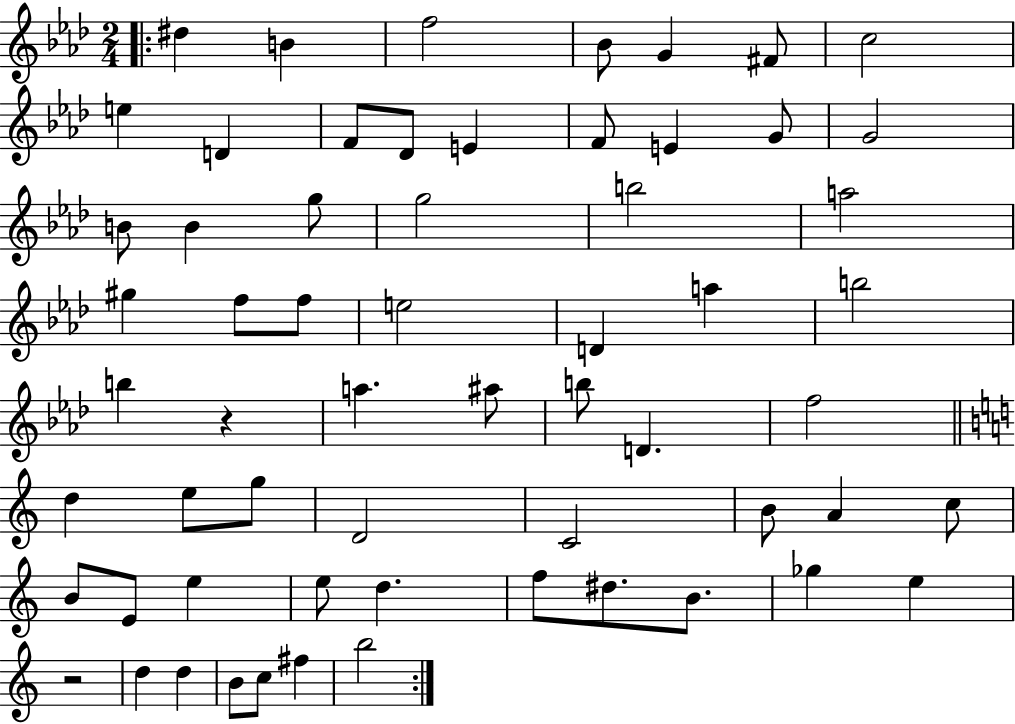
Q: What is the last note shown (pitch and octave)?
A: B5